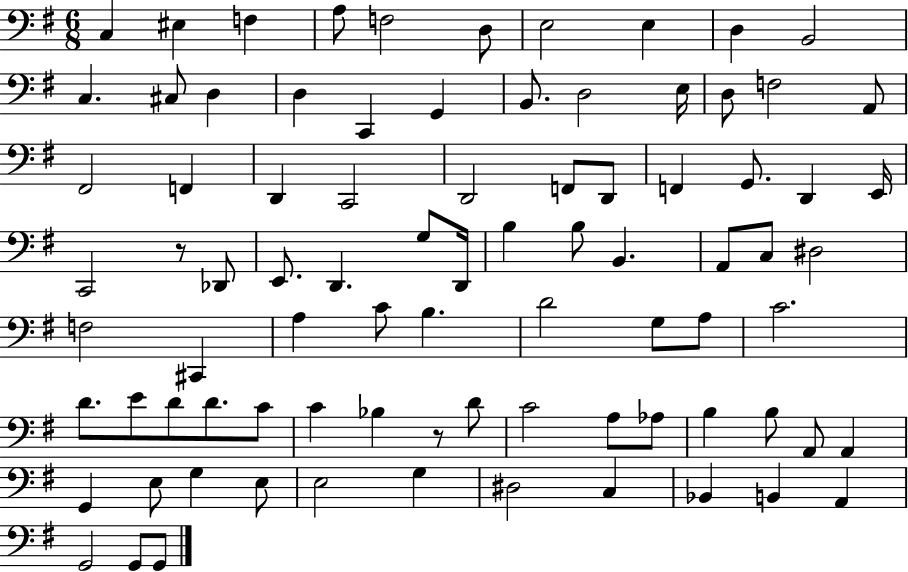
X:1
T:
M:6/8
L:1/8
K:G clef=bass
C,2 ^E,2 =F,2 | A, =F,4 D, | E,4 E,2 | D,2 B,,4 |
C,3 ^C, D,2 | D,2 C,,2 G,,2 | B,,3/2 D,4 E,/2 | D, =F,4 A,, |
F,,4 =F,,2 | D,,2 C,,4 | D,,4 =F,, D,, | =F,,2 G,,3/2 D,,2 E,,/2 |
C,,4 z _D,, | E,,3/2 D,,3 G, D,,/2 | B,2 B, B,,3 | A,, C, ^D,4 |
=F,4 ^C,,2 | A,2 C B,3 | D4 G, A, | C6 |
D3/2 E D D3/2 C | C2 _B,2 z D | C4 A, _A, | B,2 B, A,, A,,2 |
G,,2 E, G,2 E, | E,4 G,2 | ^D,4 C,2 | _B,,2 =B,,2 A,,2 |
G,,4 G,, G,, |]